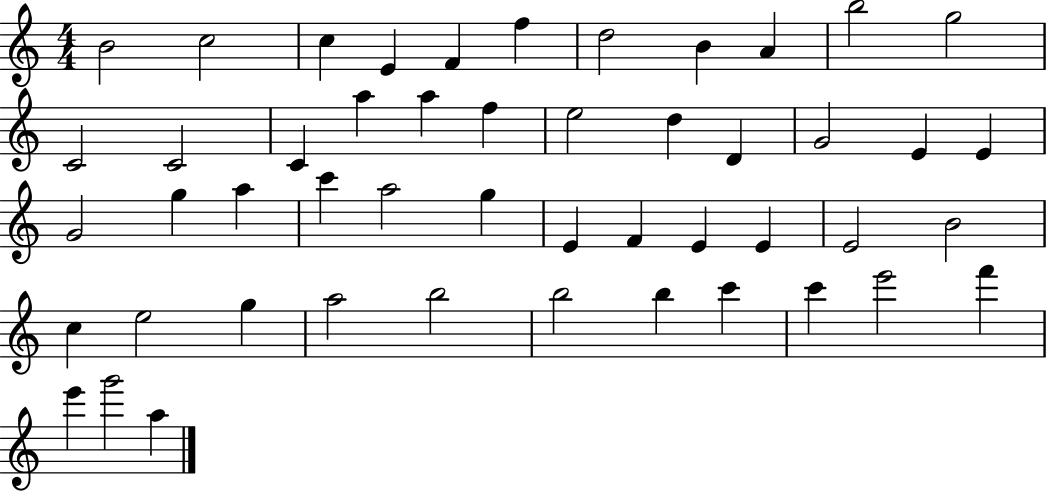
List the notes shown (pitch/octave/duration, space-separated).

B4/h C5/h C5/q E4/q F4/q F5/q D5/h B4/q A4/q B5/h G5/h C4/h C4/h C4/q A5/q A5/q F5/q E5/h D5/q D4/q G4/h E4/q E4/q G4/h G5/q A5/q C6/q A5/h G5/q E4/q F4/q E4/q E4/q E4/h B4/h C5/q E5/h G5/q A5/h B5/h B5/h B5/q C6/q C6/q E6/h F6/q E6/q G6/h A5/q